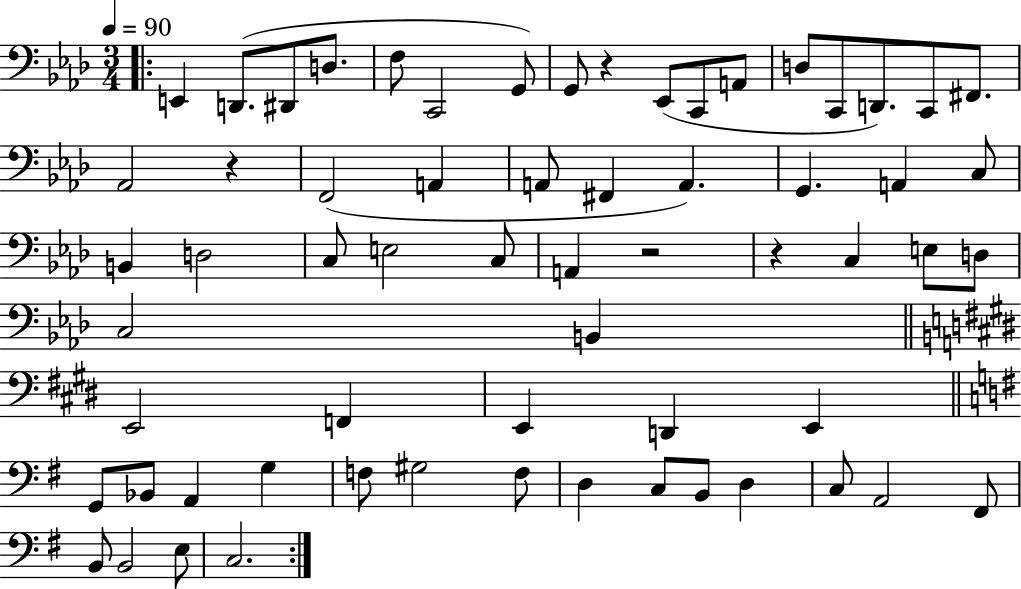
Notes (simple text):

E2/q D2/e. D#2/e D3/e. F3/e C2/h G2/e G2/e R/q Eb2/e C2/e A2/e D3/e C2/e D2/e. C2/e F#2/e. Ab2/h R/q F2/h A2/q A2/e F#2/q A2/q. G2/q. A2/q C3/e B2/q D3/h C3/e E3/h C3/e A2/q R/h R/q C3/q E3/e D3/e C3/h B2/q E2/h F2/q E2/q D2/q E2/q G2/e Bb2/e A2/q G3/q F3/e G#3/h F3/e D3/q C3/e B2/e D3/q C3/e A2/h F#2/e B2/e B2/h E3/e C3/h.